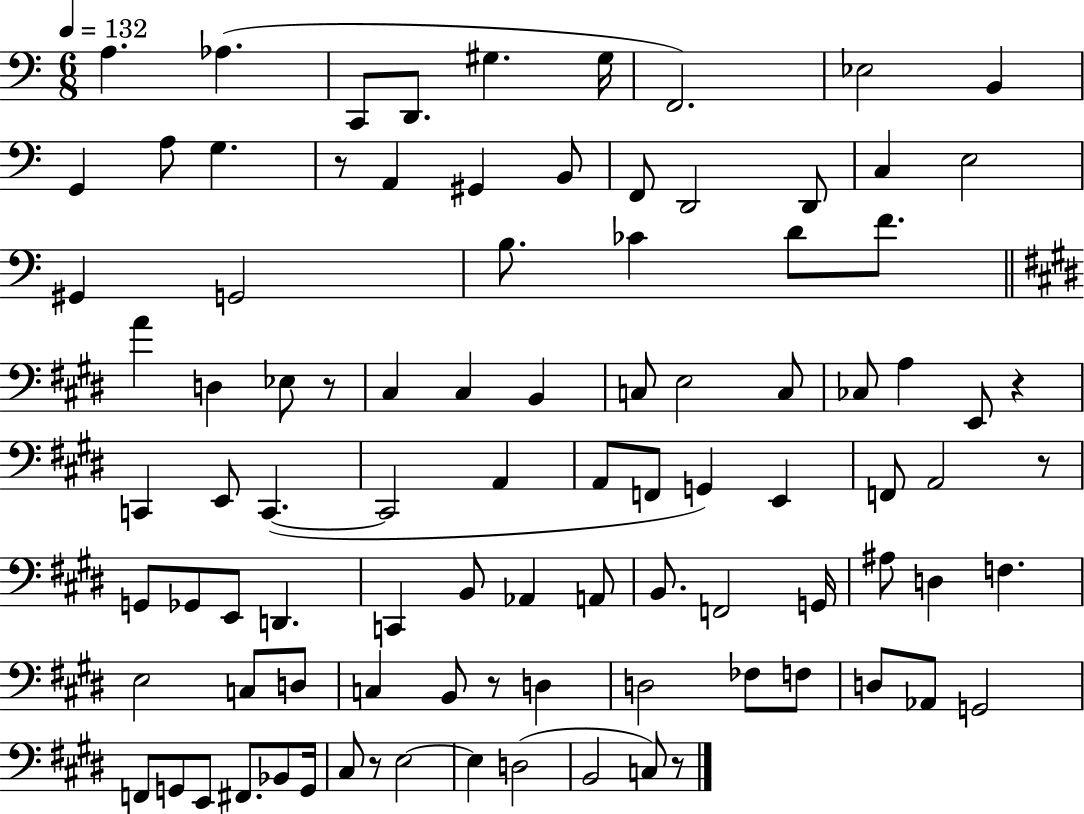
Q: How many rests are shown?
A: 7